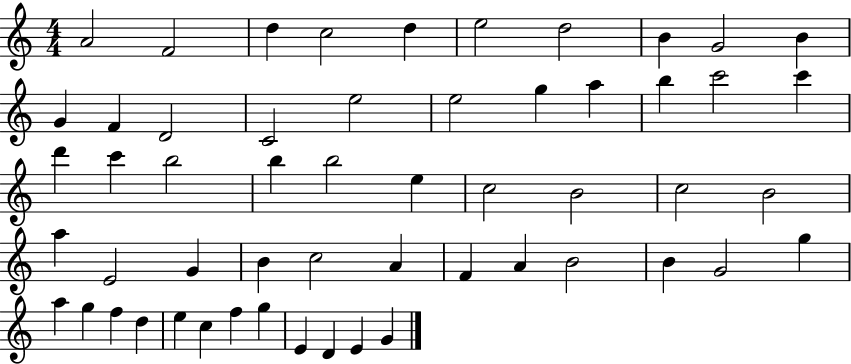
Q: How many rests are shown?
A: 0